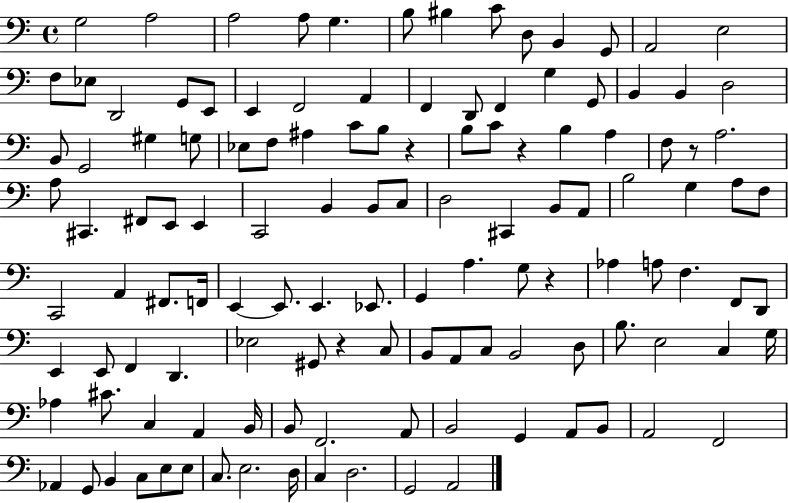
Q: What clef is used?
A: bass